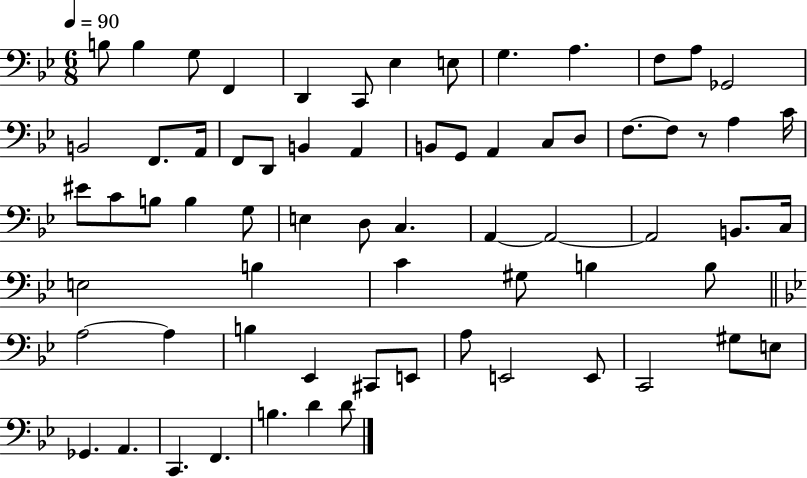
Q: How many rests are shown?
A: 1